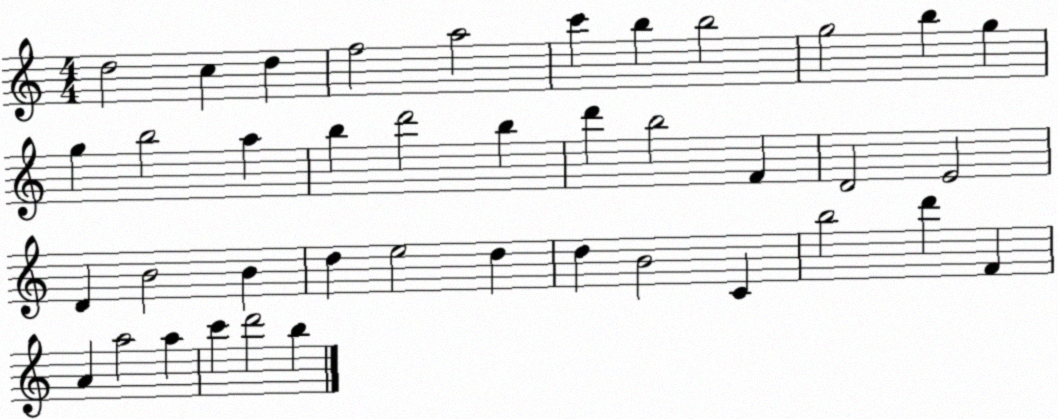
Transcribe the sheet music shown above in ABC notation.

X:1
T:
M:4/4
L:1/8
K:C
d4 c2 d2 | f4 a4 | c'2 b2 b4 | g4 b2 g2 |
g2 b4 a2 | b2 d'4 b2 | d'2 b4 F2 | D4 E4 |
D2 B4 B2 | d2 e4 d2 | d2 B4 C2 | b4 d'2 F2 |
A2 a4 a2 | c'2 d'4 b2 |]